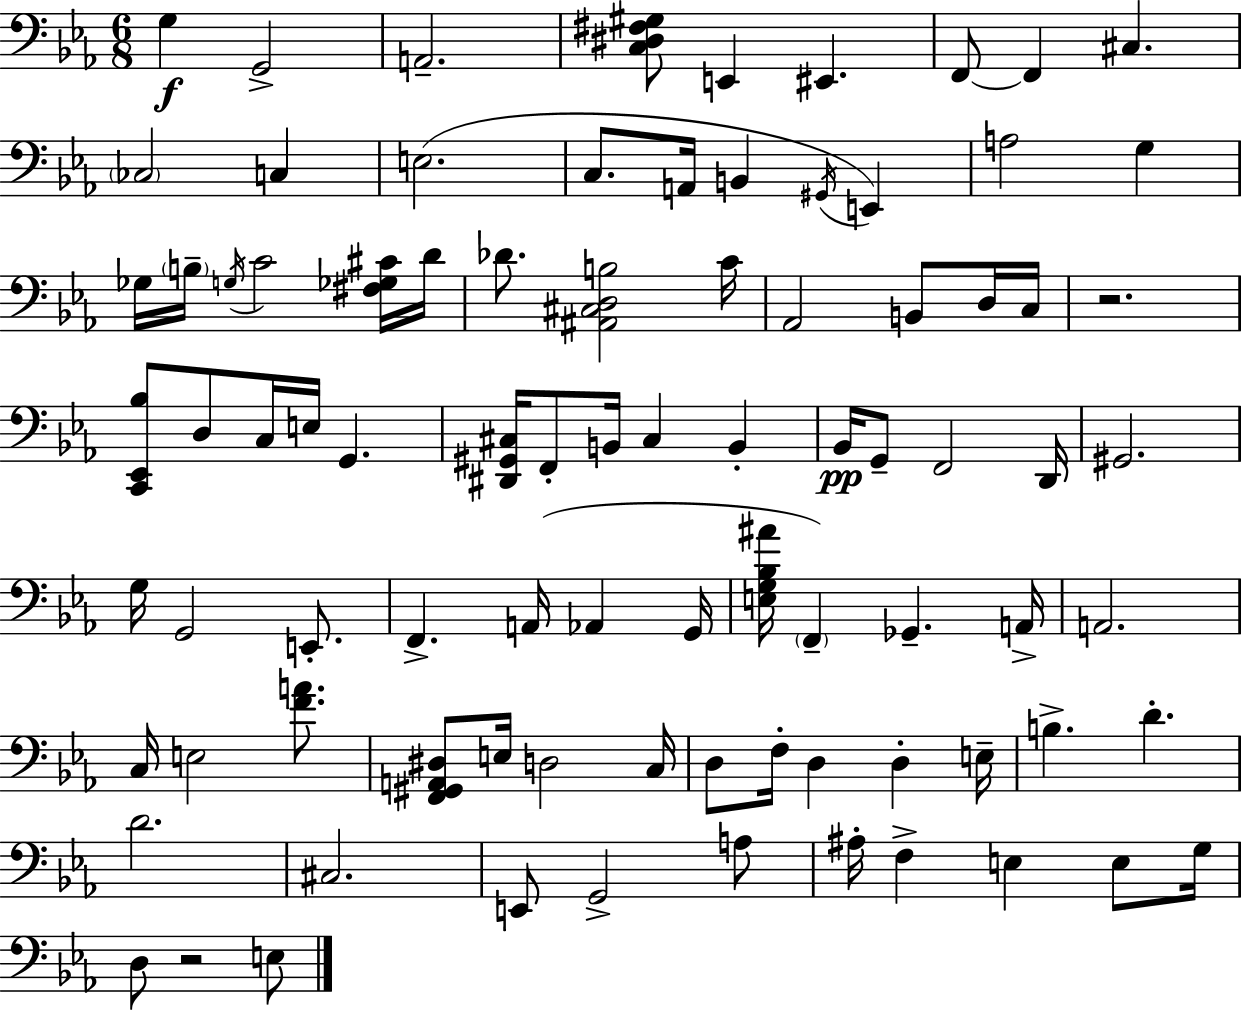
{
  \clef bass
  \numericTimeSignature
  \time 6/8
  \key ees \major
  g4\f g,2-> | a,2.-- | <c dis fis gis>8 e,4 eis,4. | f,8~ f,4 cis4. | \break \parenthesize ces2 c4 | e2.( | c8. a,16 b,4 \acciaccatura { gis,16 }) e,4 | a2 g4 | \break ges16 \parenthesize b16-- \acciaccatura { g16 } c'2 <fis ges cis'>16 d'16 | des'8. <ais, cis d b>2 c'16 | aes,2 b,8 d16 c16 | r2. | \break <c, ees, bes>8 d8 c16 e16 g,4. | <dis, gis, cis>16 f,8-. b,16 cis4 b,4-. | bes,16\pp g,8-- f,2 d,16 | gis,2. | \break g16 g,2 e,8.-. | f,4.-> a,16( aes,4 g,16 | <e g bes ais'>16 \parenthesize f,4--) ges,4.-- a,16-> | a,2. | \break c16 e2 <f' a'>8. | <f, gis, a, dis>8 e16 d2 c16 | d8 f16-. d4 d4-. e16-- | b4.-> d'4.-. | \break d'2. | cis2. | e,8 g,2-> a8 | ais16-. f4-> e4 e8 g16 | \break d8 r2 e8 | \bar "|."
}